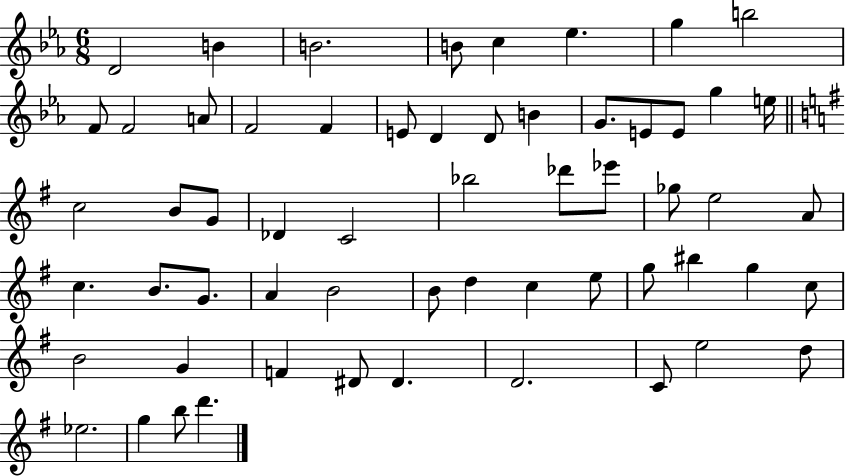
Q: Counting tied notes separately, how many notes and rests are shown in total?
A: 59